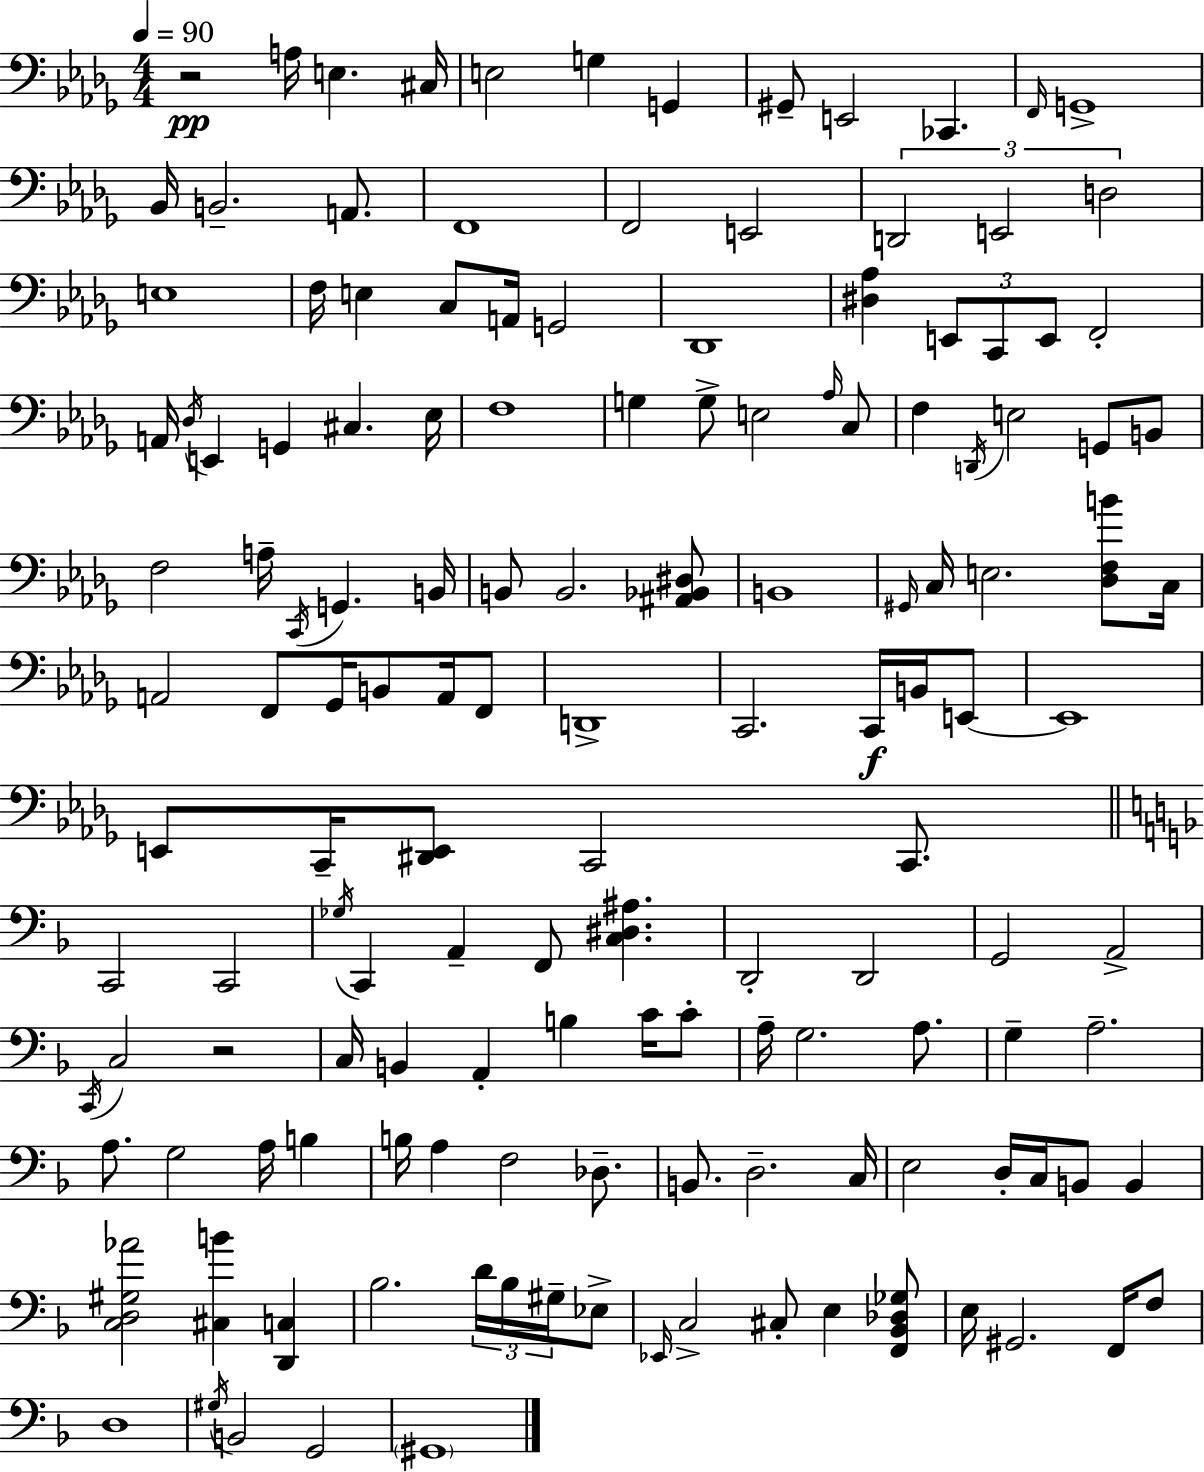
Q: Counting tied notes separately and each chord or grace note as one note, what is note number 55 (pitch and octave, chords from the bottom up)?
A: B2